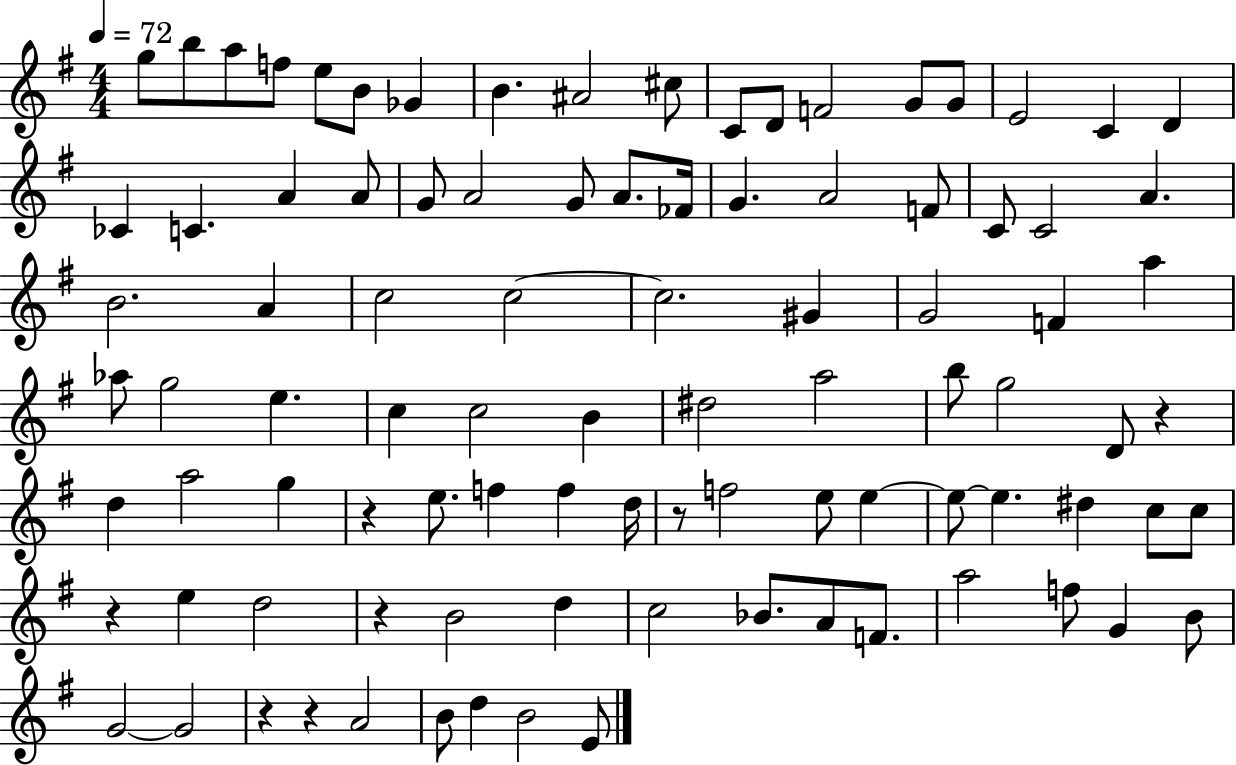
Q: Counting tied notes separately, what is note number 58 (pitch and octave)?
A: F5